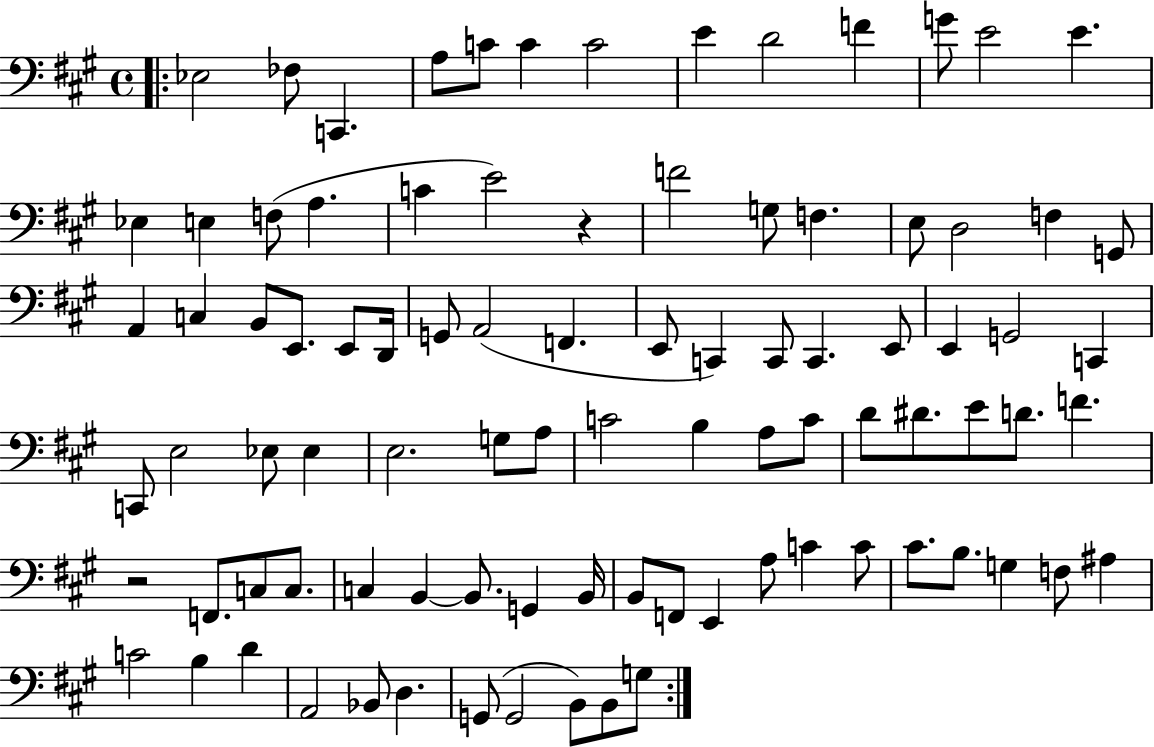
{
  \clef bass
  \time 4/4
  \defaultTimeSignature
  \key a \major
  \repeat volta 2 { \bar ".|:" ees2 fes8 c,4. | a8 c'8 c'4 c'2 | e'4 d'2 f'4 | g'8 e'2 e'4. | \break ees4 e4 f8( a4. | c'4 e'2) r4 | f'2 g8 f4. | e8 d2 f4 g,8 | \break a,4 c4 b,8 e,8. e,8 d,16 | g,8 a,2( f,4. | e,8 c,4) c,8 c,4. e,8 | e,4 g,2 c,4 | \break c,8 e2 ees8 ees4 | e2. g8 a8 | c'2 b4 a8 c'8 | d'8 dis'8. e'8 d'8. f'4. | \break r2 f,8. c8 c8. | c4 b,4~ b,8. g,4 b,16 | b,8 f,8 e,4 a8 c'4 c'8 | cis'8. b8. g4 f8 ais4 | \break c'2 b4 d'4 | a,2 bes,8 d4. | g,8( g,2 b,8) b,8 g8 | }
}